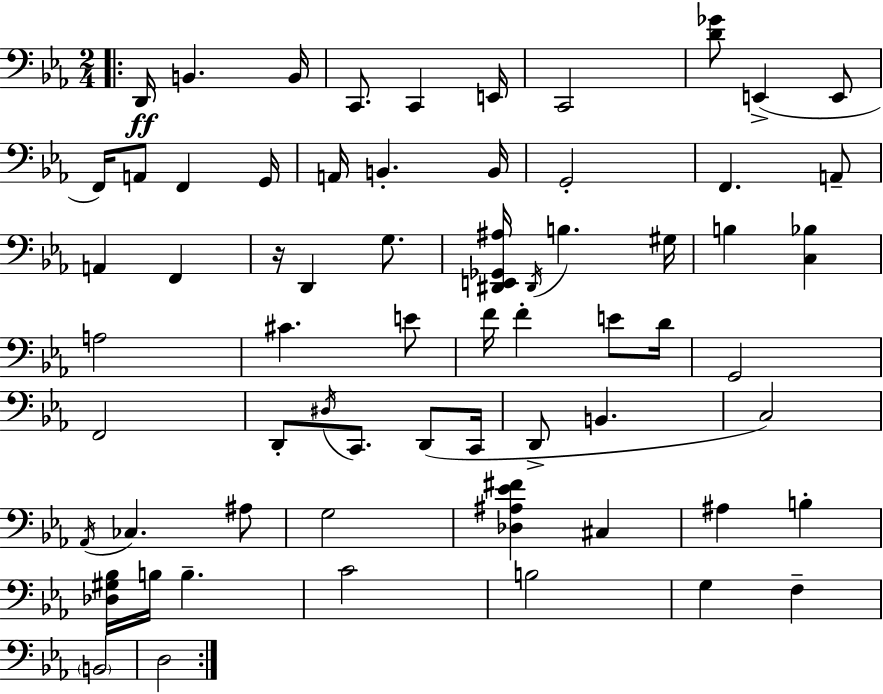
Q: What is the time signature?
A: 2/4